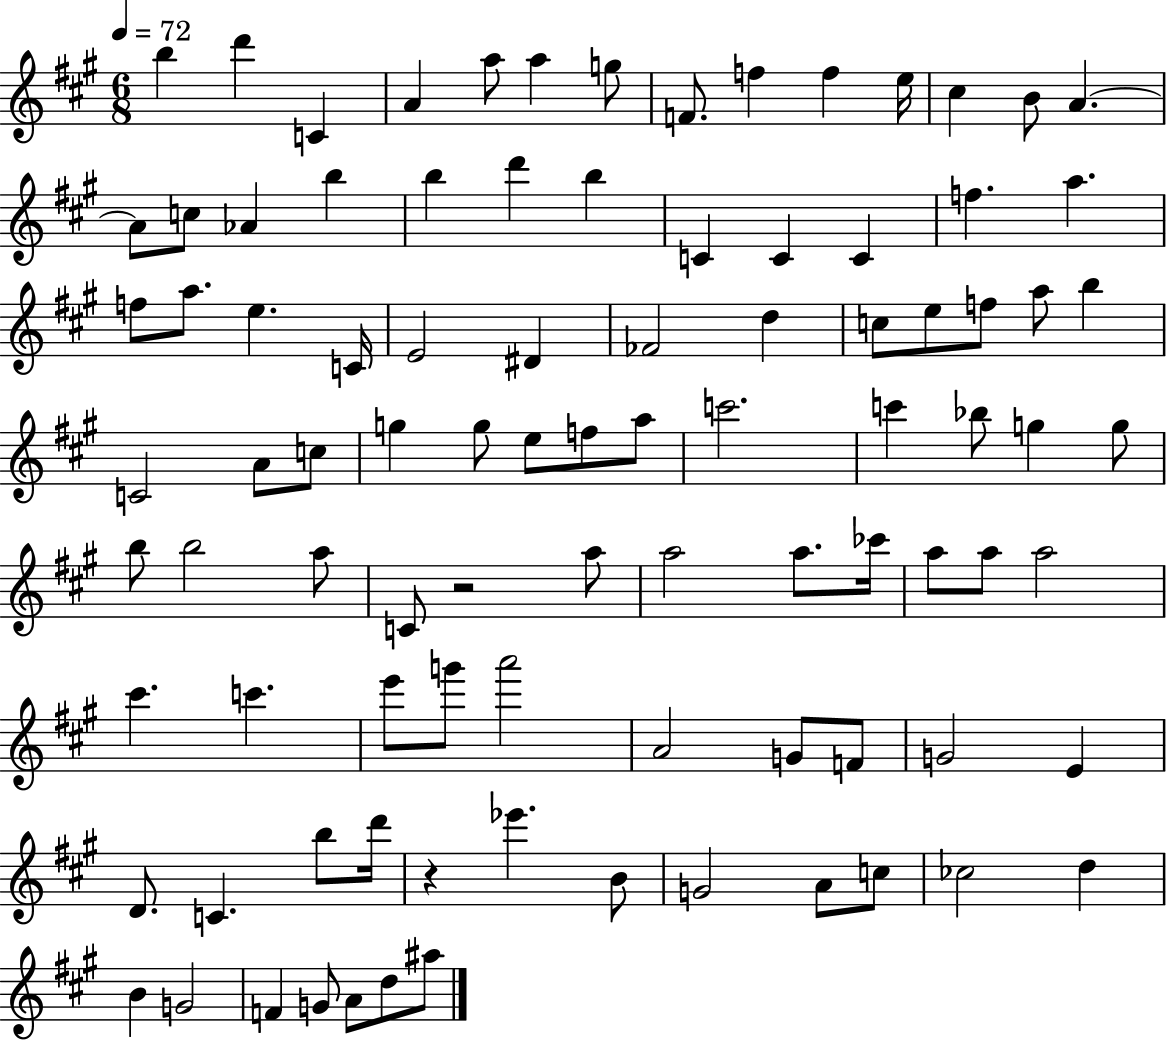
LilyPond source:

{
  \clef treble
  \numericTimeSignature
  \time 6/8
  \key a \major
  \tempo 4 = 72
  b''4 d'''4 c'4 | a'4 a''8 a''4 g''8 | f'8. f''4 f''4 e''16 | cis''4 b'8 a'4.~ | \break a'8 c''8 aes'4 b''4 | b''4 d'''4 b''4 | c'4 c'4 c'4 | f''4. a''4. | \break f''8 a''8. e''4. c'16 | e'2 dis'4 | fes'2 d''4 | c''8 e''8 f''8 a''8 b''4 | \break c'2 a'8 c''8 | g''4 g''8 e''8 f''8 a''8 | c'''2. | c'''4 bes''8 g''4 g''8 | \break b''8 b''2 a''8 | c'8 r2 a''8 | a''2 a''8. ces'''16 | a''8 a''8 a''2 | \break cis'''4. c'''4. | e'''8 g'''8 a'''2 | a'2 g'8 f'8 | g'2 e'4 | \break d'8. c'4. b''8 d'''16 | r4 ees'''4. b'8 | g'2 a'8 c''8 | ces''2 d''4 | \break b'4 g'2 | f'4 g'8 a'8 d''8 ais''8 | \bar "|."
}